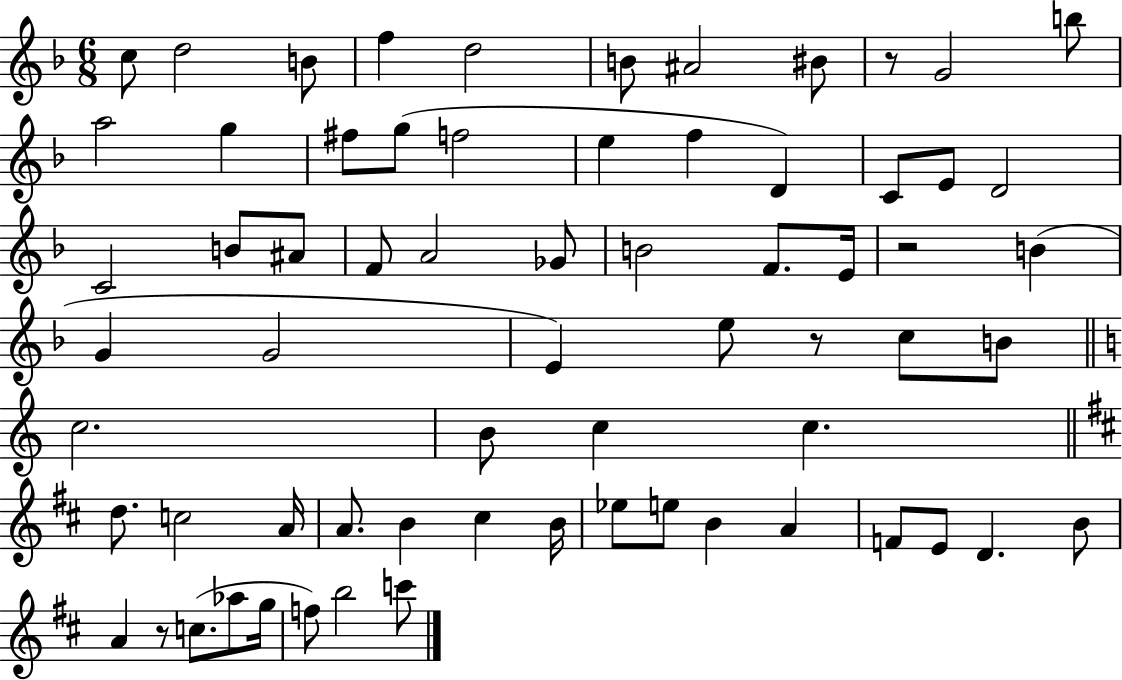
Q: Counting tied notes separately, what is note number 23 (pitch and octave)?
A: B4